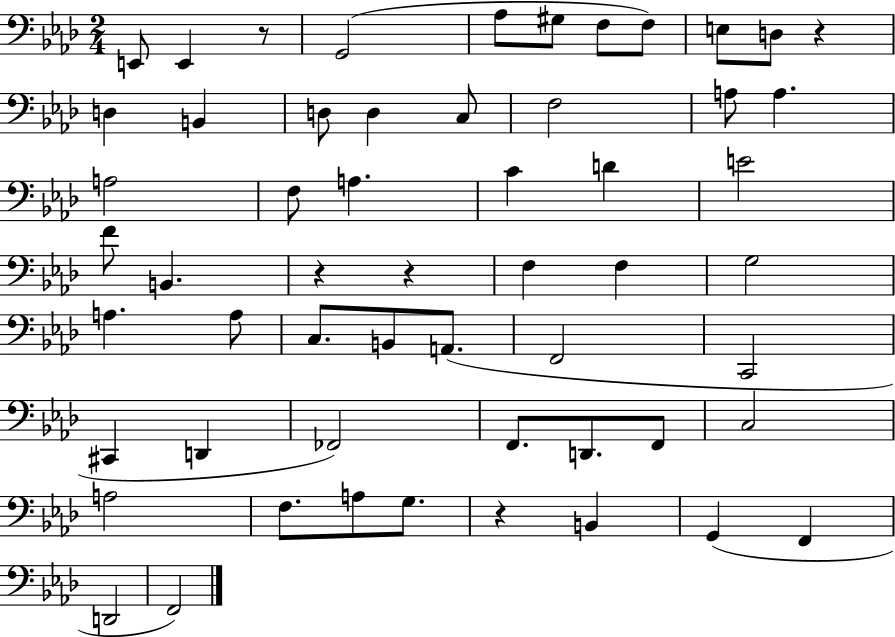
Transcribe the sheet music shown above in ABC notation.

X:1
T:
M:2/4
L:1/8
K:Ab clef=bass
=E,, =E,,2 z | (G,,4 | A, ^G, F, F,) | =E, =D, z2 |
=D,2 =B,,2 | =D, =D,2 C, | F,4 | =A, =A,3 |
=A,4 | F, =A,3 | C2 =D2 | =E4 |
F =B,,3 | z2 z2 | F,2 F,2 | G,4 |
=A,3 =A, | C,3/2 =B,, (=A,,3/2 | F,,4 | C,,4 |
^C,,2 =D,,2 | _F,,4) | F,,3/2 =D,,3/2 F,, | C,4 |
=A,4 | F,3/2 =A, G,3/2 | z2 =B,,2 | (G,,2 F,,2 |
=D,,4 | F,,4) |]